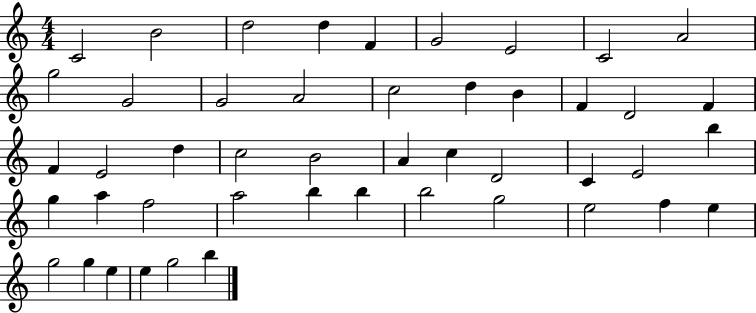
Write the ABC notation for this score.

X:1
T:
M:4/4
L:1/8
K:C
C4 B4 | d4 d2 F2 | G4 E4 | C4 A4 |
g4 G4 | G4 A4 | c4 d2 B2 | F2 D4 F2 |
F2 E4 d2 | c4 B4 | A2 c2 D4 | C2 E4 b2 |
g2 a2 f4 | a4 b2 b2 | b4 g4 | e4 f2 e2 |
g4 g2 e2 | e2 g4 b2 |]